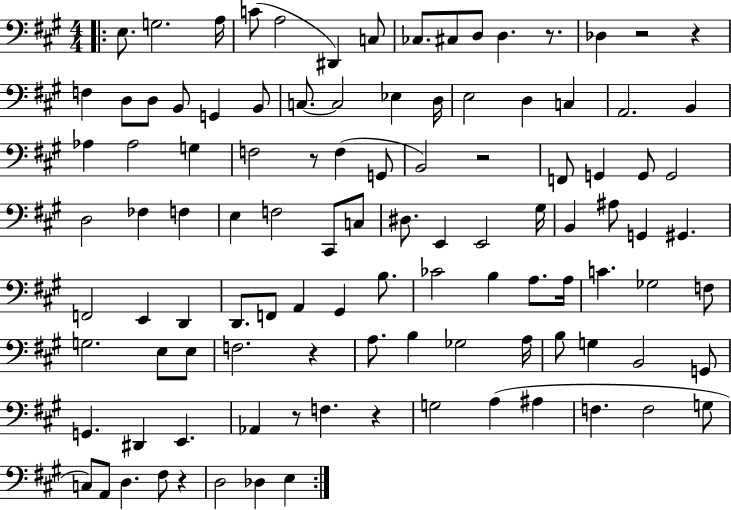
E3/e. G3/h. A3/s C4/e A3/h D#2/q C3/e Cb3/e. C#3/e D3/e D3/q. R/e. Db3/q R/h R/q F3/q D3/e D3/e B2/e G2/q B2/e C3/e. C3/h Eb3/q D3/s E3/h D3/q C3/q A2/h. B2/q Ab3/q Ab3/h G3/q F3/h R/e F3/q G2/e B2/h R/h F2/e G2/q G2/e G2/h D3/h Fb3/q F3/q E3/q F3/h C#2/e C3/e D#3/e. E2/q E2/h G#3/s B2/q A#3/e G2/q G#2/q. F2/h E2/q D2/q D2/e. F2/e A2/q G#2/q B3/e. Cb4/h B3/q A3/e. A3/s C4/q. Gb3/h F3/e G3/h. E3/e E3/e F3/h. R/q A3/e. B3/q Gb3/h A3/s B3/e G3/q B2/h G2/e G2/q. D#2/q E2/q. Ab2/q R/e F3/q. R/q G3/h A3/q A#3/q F3/q. F3/h G3/e C3/e A2/e D3/q. F#3/e R/q D3/h Db3/q E3/q